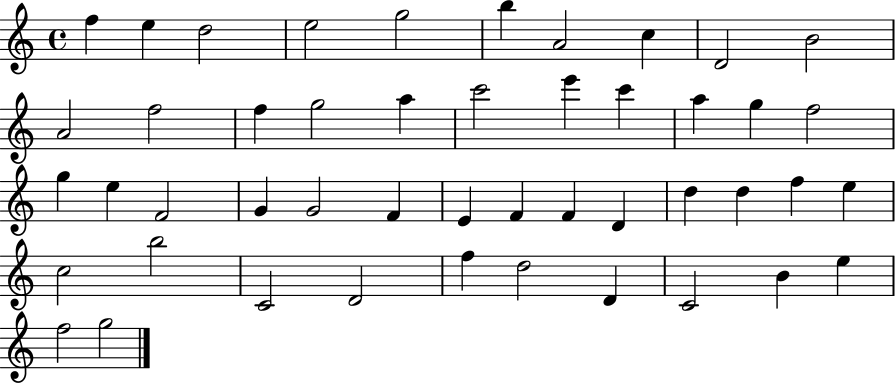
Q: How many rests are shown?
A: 0